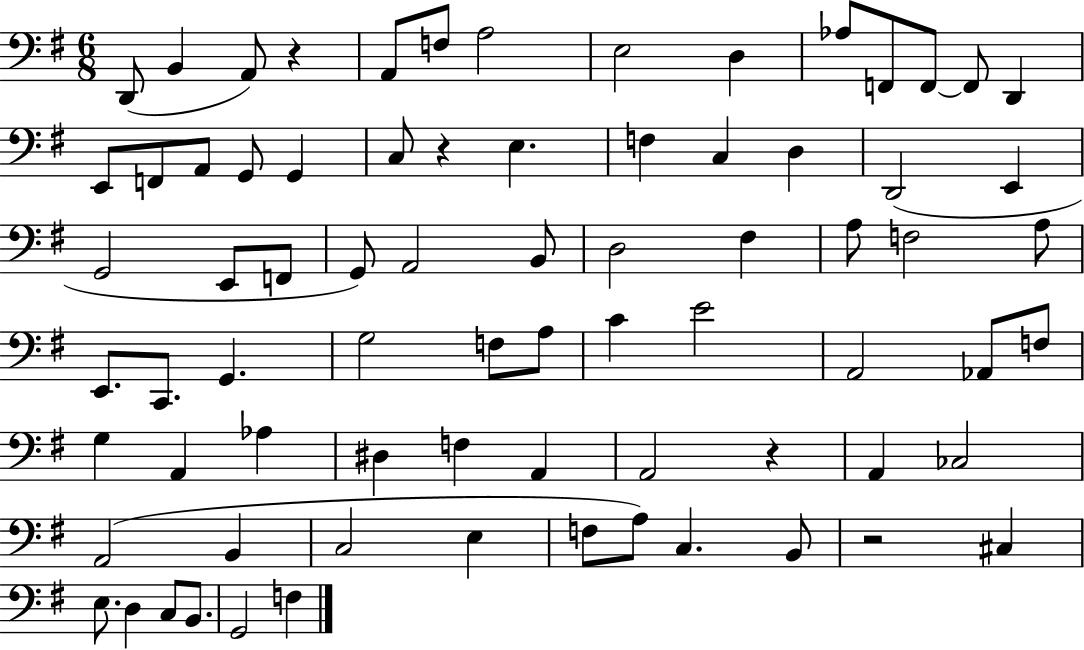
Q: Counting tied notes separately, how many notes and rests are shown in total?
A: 75